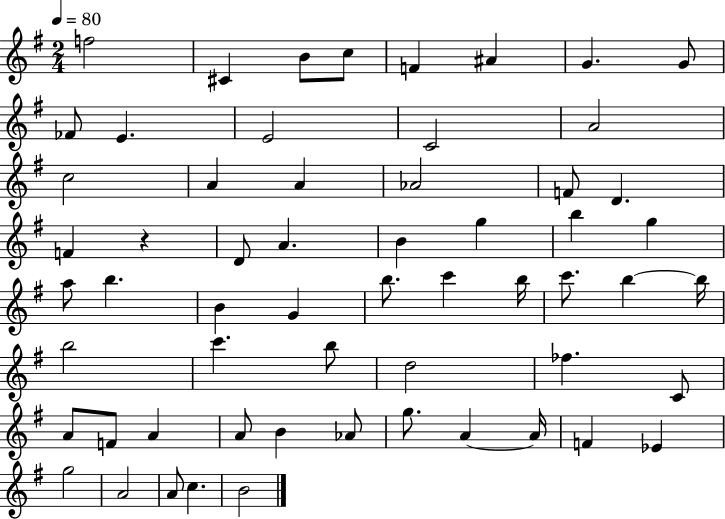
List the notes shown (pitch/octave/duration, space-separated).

F5/h C#4/q B4/e C5/e F4/q A#4/q G4/q. G4/e Fb4/e E4/q. E4/h C4/h A4/h C5/h A4/q A4/q Ab4/h F4/e D4/q. F4/q R/q D4/e A4/q. B4/q G5/q B5/q G5/q A5/e B5/q. B4/q G4/q B5/e. C6/q B5/s C6/e. B5/q B5/s B5/h C6/q. B5/e D5/h Fb5/q. C4/e A4/e F4/e A4/q A4/e B4/q Ab4/e G5/e. A4/q A4/s F4/q Eb4/q G5/h A4/h A4/e C5/q. B4/h